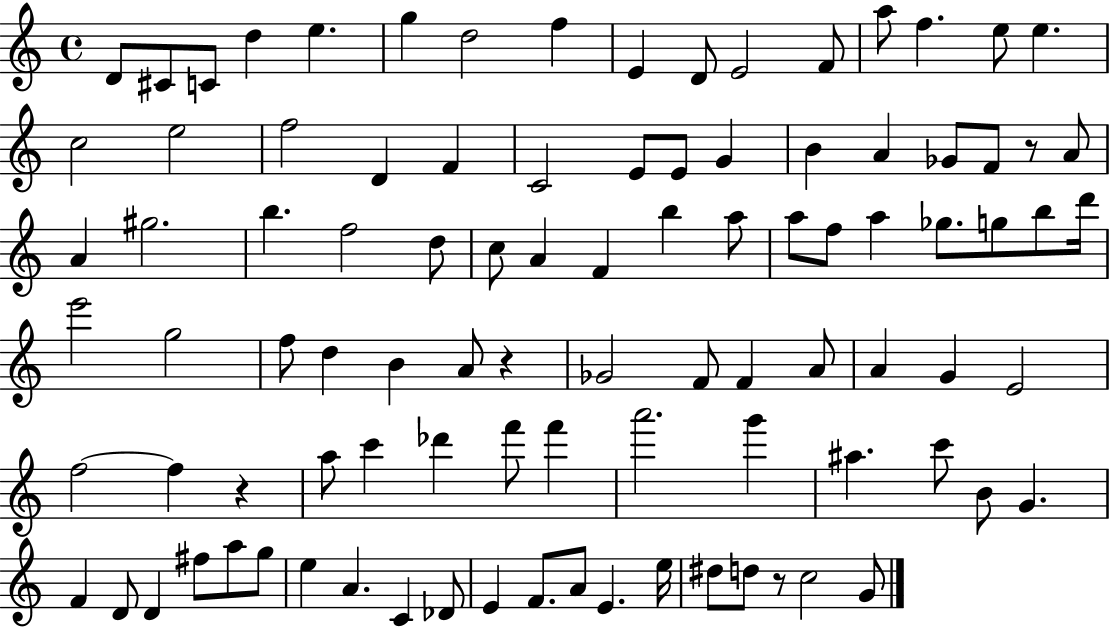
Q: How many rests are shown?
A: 4